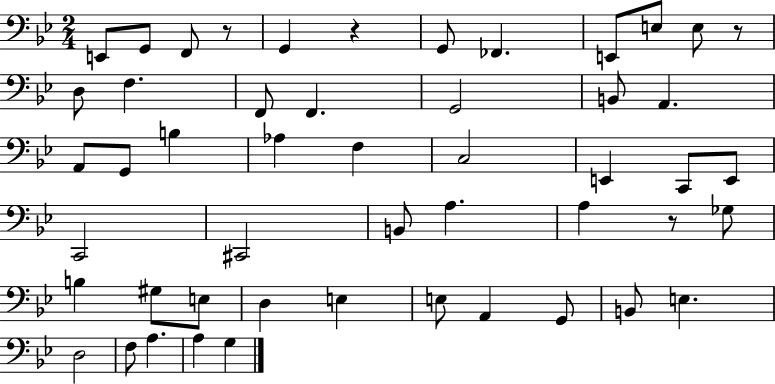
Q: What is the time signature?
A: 2/4